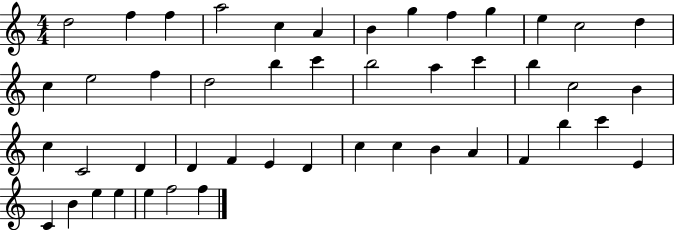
X:1
T:
M:4/4
L:1/8
K:C
d4 f2 f2 | a4 c2 A2 | B2 g2 f2 g2 | e2 c4 d2 |
c2 e4 f2 | d4 b2 c'2 | b4 a2 c'2 | b2 c4 B2 |
c2 C4 D2 | D2 F2 E2 D2 | c2 c2 B2 A2 | F2 b2 c'2 E2 |
C2 B2 e2 e2 | e2 f4 f2 |]